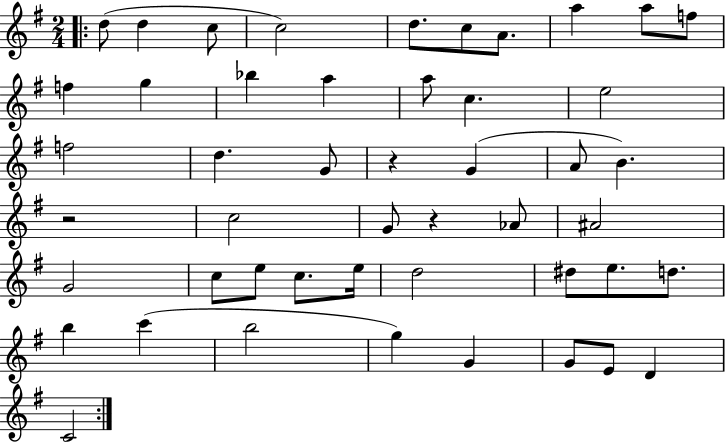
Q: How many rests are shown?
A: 3